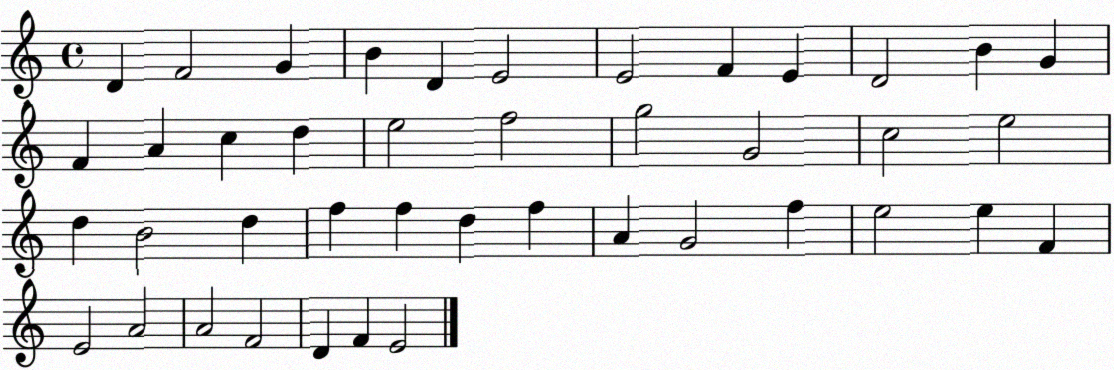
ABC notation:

X:1
T:
M:C
L:1/8
K:C
D2 F4 G2 | B2 D2 E4 | E4 F2 E2 | D4 B2 G2 |
F2 A2 c2 d2 | e4 f4 | g4 G4 | c4 e4 |
d2 B4 d2 | f2 f2 d2 f2 | A2 G4 f2 | e4 e2 F2 |
E4 A4 | A4 F4 | D2 F2 E4 |]